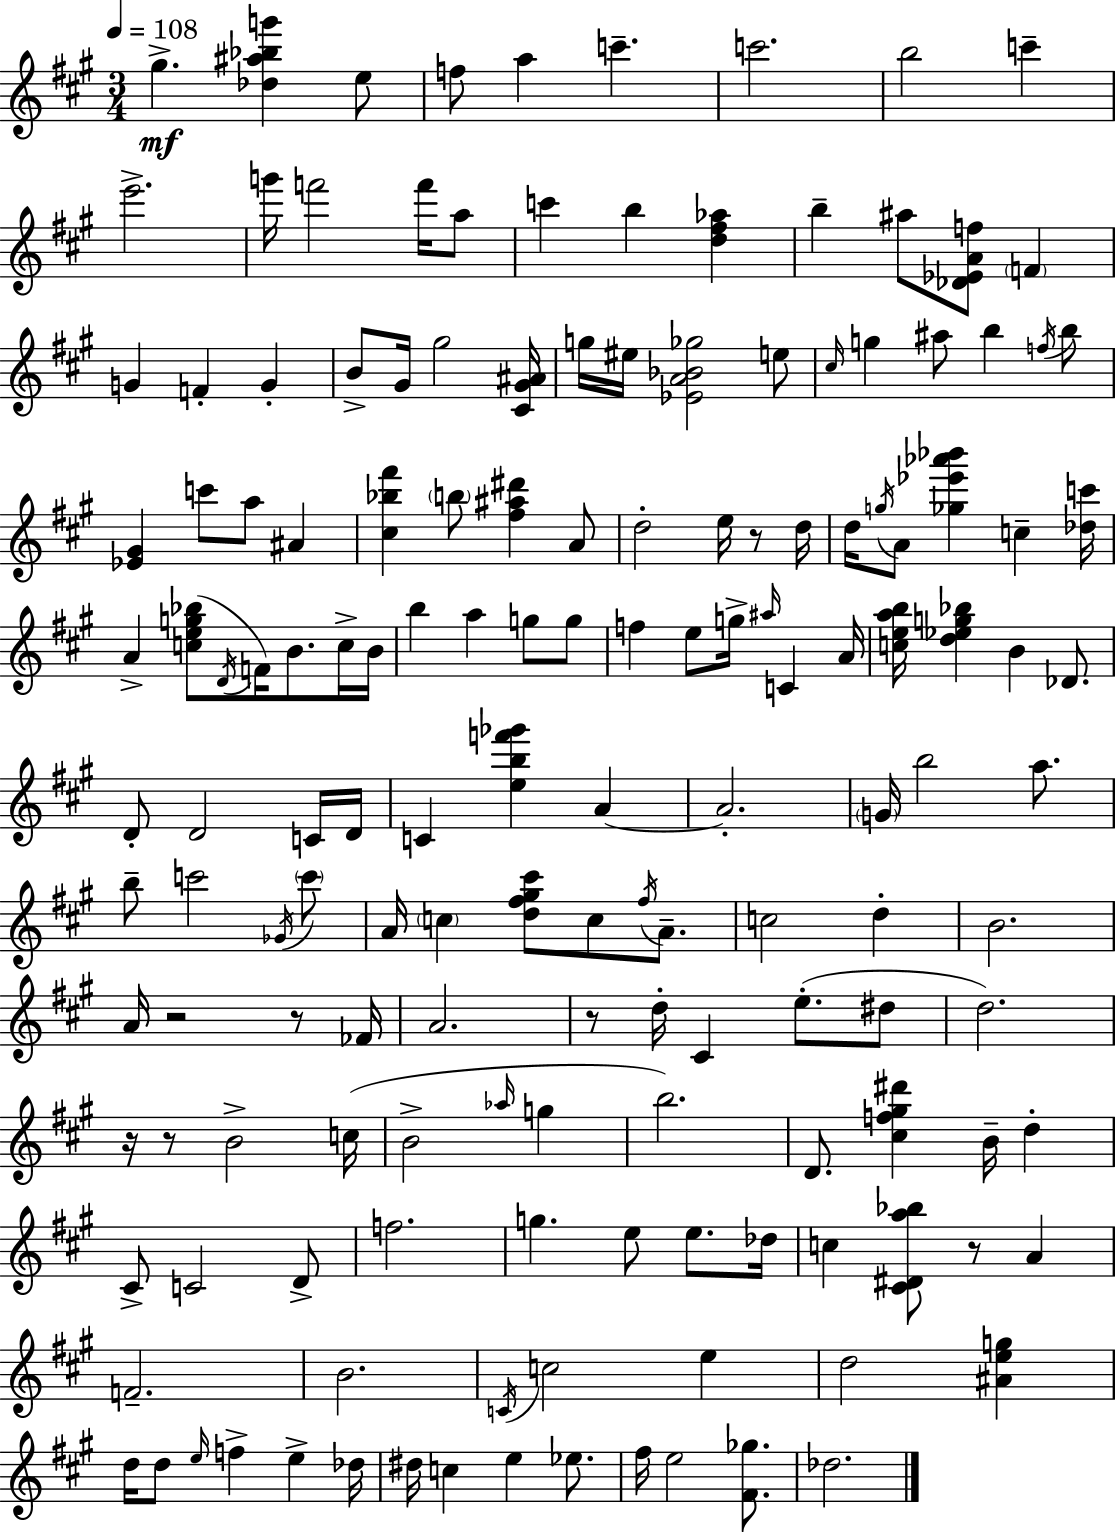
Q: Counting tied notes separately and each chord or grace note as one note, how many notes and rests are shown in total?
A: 157